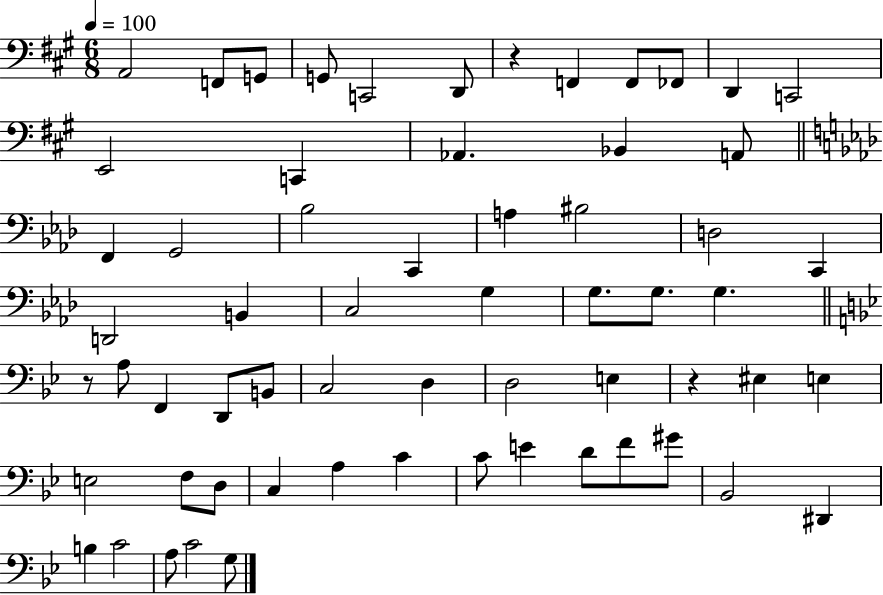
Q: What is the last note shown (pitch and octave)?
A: G3